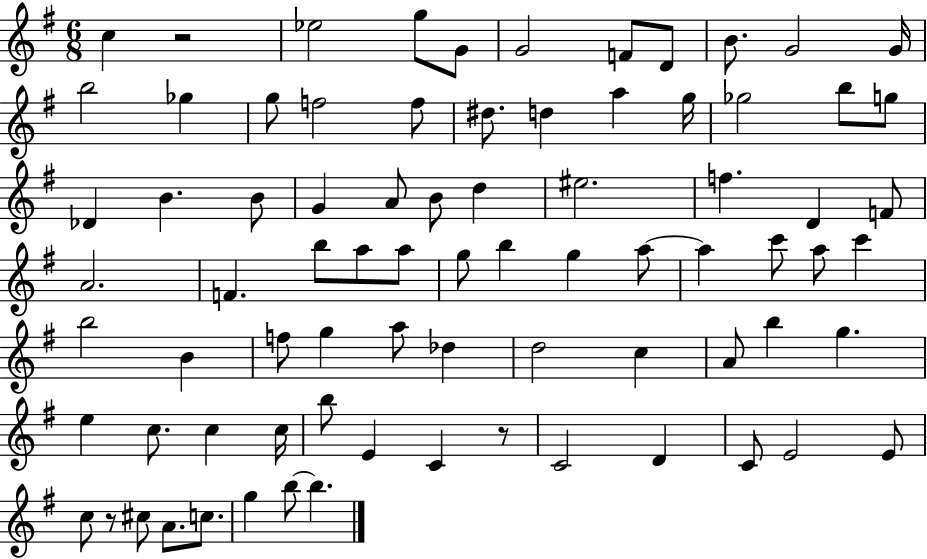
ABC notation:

X:1
T:
M:6/8
L:1/8
K:G
c2 z4 | _e4 g G | G4 =F D | B3/2 G4 G/2 |
b4 _g2 | g =f4 =f | ^d3/2 =d2 a2 g/2 | _g4 b =g |
_D2 B3 B | G2 A B d2 | ^e6 | =f3 D2 =F |
A6 | =F3 b a a | g b2 g2 a- | a2 c' a c'2 |
b4 B2 | =f g2 a _d2 | d4 c2 | A b2 g3 |
e2 c3/2 c2 c/2 | b E2 C2 z | C4 D2 | C E4 E |
c z ^c A3/2 =c3/2 | g2 b- b3 |]